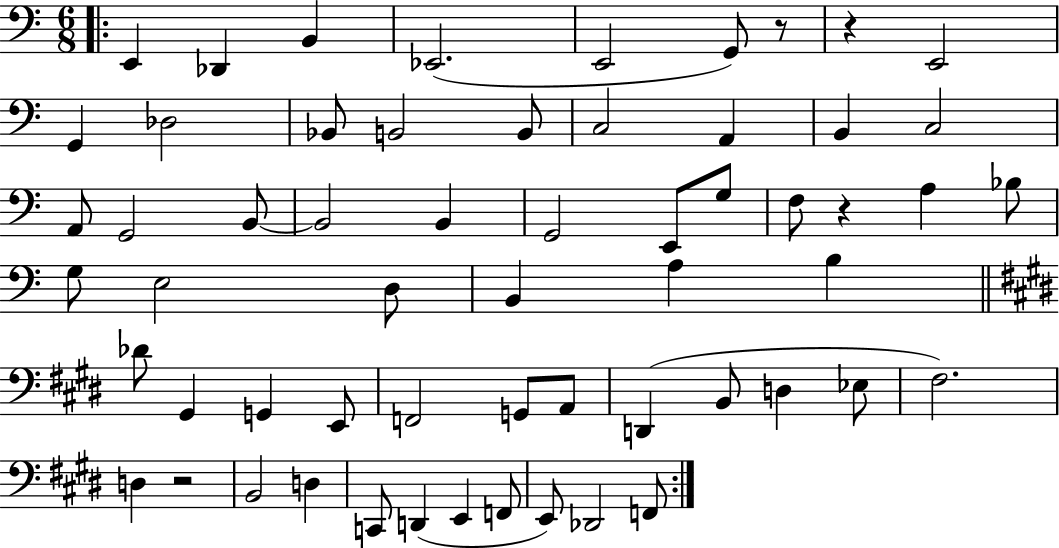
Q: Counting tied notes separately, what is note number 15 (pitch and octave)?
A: B2